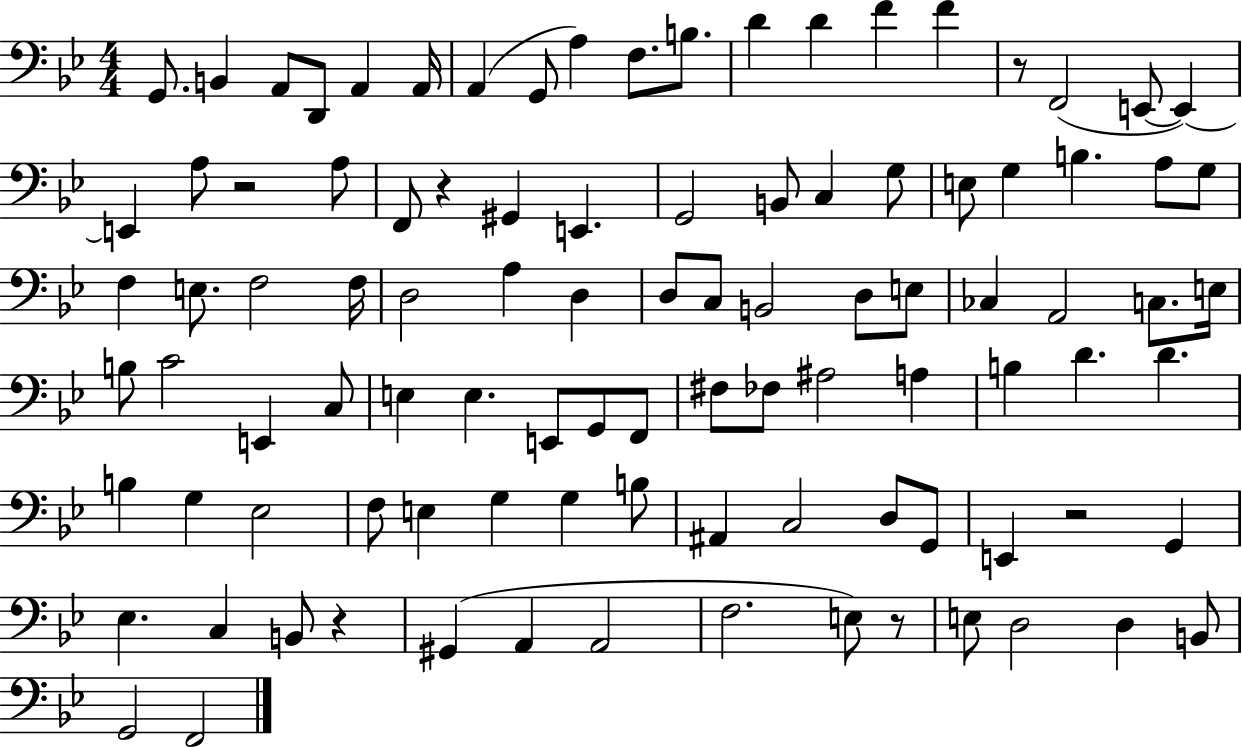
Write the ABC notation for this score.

X:1
T:
M:4/4
L:1/8
K:Bb clef=bass
G,,3/2 =B,,2 A,, D,, A,,2 A,,/2 | (A,,2 G,, A,2) F,3/2 =B,3/2 | D2 D2 F2 F2 | z (F,,4 =E,,- =E,,2-) |
=E,,2 A, z4 A, | F,, z2 ^G,,2 =E,,3 | G,,4 =B,, C,2 G, | =E, G,2 =B,3 A, G, |
F,2 =E,3/2 F,4 F,/2 | D,4 A,2 D,2 | D, C, =B,,4 D, =E, | _C,2 A,,4 =C,3/2 =E,/2 |
=B, C4 =E,,2 C, | =E,2 =E,3 =E,, G,, F,, | ^F, _F, ^A,4 =A,2 | =B,2 D3 D3 |
=B,2 G,2 E,4 | F, =E,2 G,2 G,2 =B, | ^A,,2 C,4 D, G,, | =E,,2 z4 G,,2 |
E,3 C,2 =B,, z2 | (^G,,2 A,,2 A,,4 | F,6 =E,) z | =E, D,4 D,2 =B,, |
G,,4 F,,4 |]